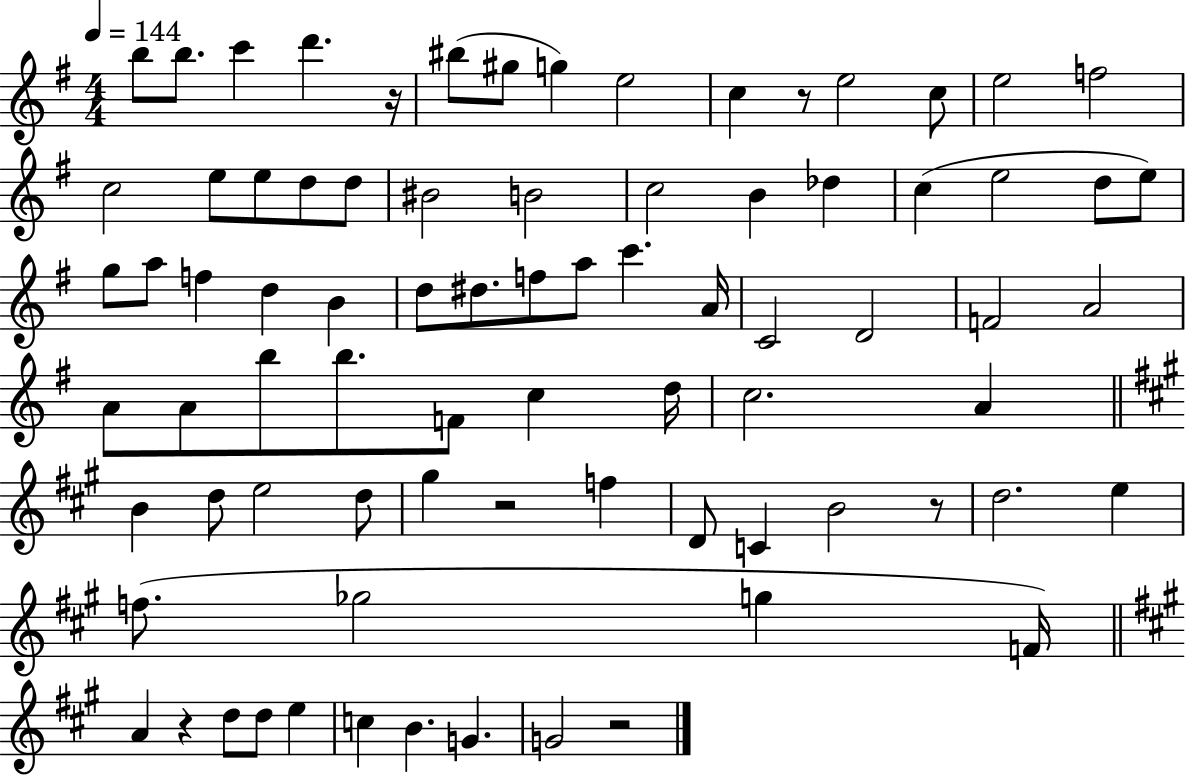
{
  \clef treble
  \numericTimeSignature
  \time 4/4
  \key g \major
  \tempo 4 = 144
  b''8 b''8. c'''4 d'''4. r16 | bis''8( gis''8 g''4) e''2 | c''4 r8 e''2 c''8 | e''2 f''2 | \break c''2 e''8 e''8 d''8 d''8 | bis'2 b'2 | c''2 b'4 des''4 | c''4( e''2 d''8 e''8) | \break g''8 a''8 f''4 d''4 b'4 | d''8 dis''8. f''8 a''8 c'''4. a'16 | c'2 d'2 | f'2 a'2 | \break a'8 a'8 b''8 b''8. f'8 c''4 d''16 | c''2. a'4 | \bar "||" \break \key a \major b'4 d''8 e''2 d''8 | gis''4 r2 f''4 | d'8 c'4 b'2 r8 | d''2. e''4 | \break f''8.( ges''2 g''4 f'16) | \bar "||" \break \key a \major a'4 r4 d''8 d''8 e''4 | c''4 b'4. g'4. | g'2 r2 | \bar "|."
}